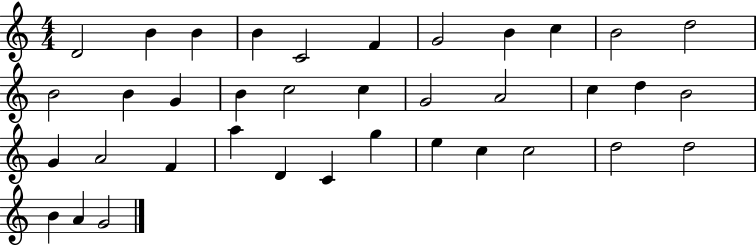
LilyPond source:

{
  \clef treble
  \numericTimeSignature
  \time 4/4
  \key c \major
  d'2 b'4 b'4 | b'4 c'2 f'4 | g'2 b'4 c''4 | b'2 d''2 | \break b'2 b'4 g'4 | b'4 c''2 c''4 | g'2 a'2 | c''4 d''4 b'2 | \break g'4 a'2 f'4 | a''4 d'4 c'4 g''4 | e''4 c''4 c''2 | d''2 d''2 | \break b'4 a'4 g'2 | \bar "|."
}